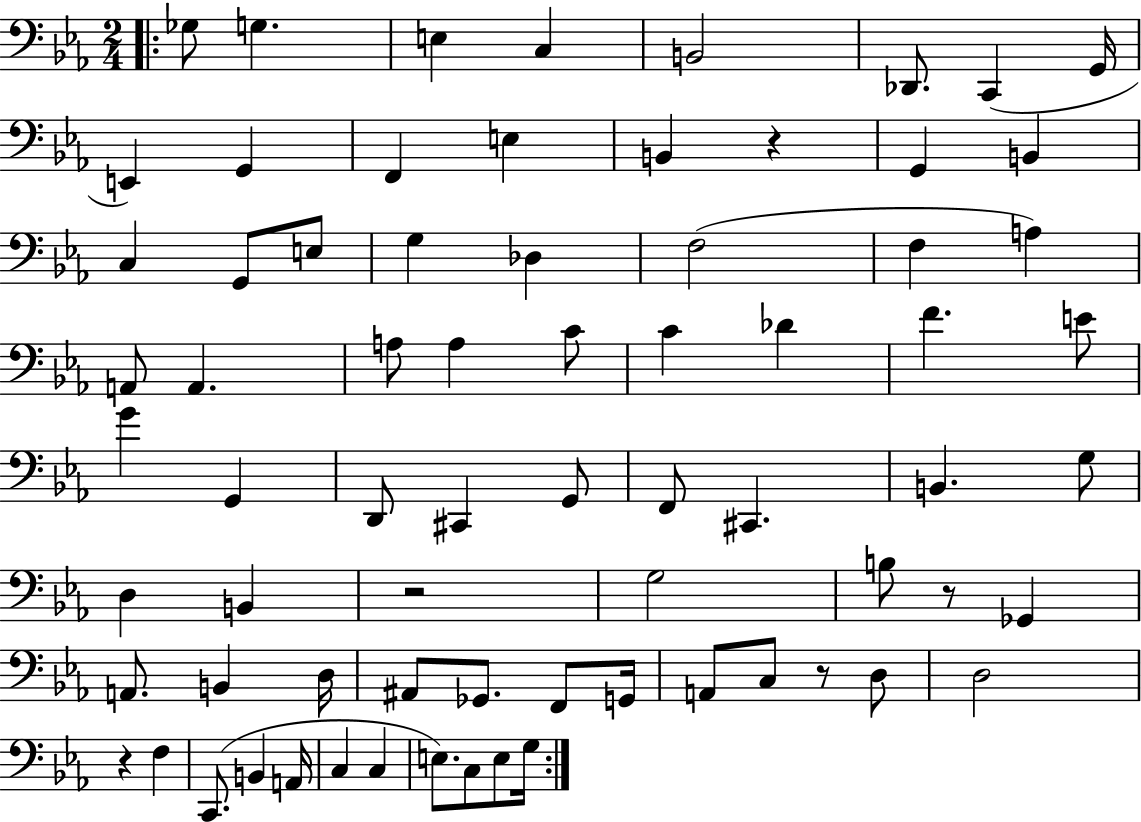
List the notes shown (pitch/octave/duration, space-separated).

Gb3/e G3/q. E3/q C3/q B2/h Db2/e. C2/q G2/s E2/q G2/q F2/q E3/q B2/q R/q G2/q B2/q C3/q G2/e E3/e G3/q Db3/q F3/h F3/q A3/q A2/e A2/q. A3/e A3/q C4/e C4/q Db4/q F4/q. E4/e G4/q G2/q D2/e C#2/q G2/e F2/e C#2/q. B2/q. G3/e D3/q B2/q R/h G3/h B3/e R/e Gb2/q A2/e. B2/q D3/s A#2/e Gb2/e. F2/e G2/s A2/e C3/e R/e D3/e D3/h R/q F3/q C2/e. B2/q A2/s C3/q C3/q E3/e. C3/e E3/e G3/s